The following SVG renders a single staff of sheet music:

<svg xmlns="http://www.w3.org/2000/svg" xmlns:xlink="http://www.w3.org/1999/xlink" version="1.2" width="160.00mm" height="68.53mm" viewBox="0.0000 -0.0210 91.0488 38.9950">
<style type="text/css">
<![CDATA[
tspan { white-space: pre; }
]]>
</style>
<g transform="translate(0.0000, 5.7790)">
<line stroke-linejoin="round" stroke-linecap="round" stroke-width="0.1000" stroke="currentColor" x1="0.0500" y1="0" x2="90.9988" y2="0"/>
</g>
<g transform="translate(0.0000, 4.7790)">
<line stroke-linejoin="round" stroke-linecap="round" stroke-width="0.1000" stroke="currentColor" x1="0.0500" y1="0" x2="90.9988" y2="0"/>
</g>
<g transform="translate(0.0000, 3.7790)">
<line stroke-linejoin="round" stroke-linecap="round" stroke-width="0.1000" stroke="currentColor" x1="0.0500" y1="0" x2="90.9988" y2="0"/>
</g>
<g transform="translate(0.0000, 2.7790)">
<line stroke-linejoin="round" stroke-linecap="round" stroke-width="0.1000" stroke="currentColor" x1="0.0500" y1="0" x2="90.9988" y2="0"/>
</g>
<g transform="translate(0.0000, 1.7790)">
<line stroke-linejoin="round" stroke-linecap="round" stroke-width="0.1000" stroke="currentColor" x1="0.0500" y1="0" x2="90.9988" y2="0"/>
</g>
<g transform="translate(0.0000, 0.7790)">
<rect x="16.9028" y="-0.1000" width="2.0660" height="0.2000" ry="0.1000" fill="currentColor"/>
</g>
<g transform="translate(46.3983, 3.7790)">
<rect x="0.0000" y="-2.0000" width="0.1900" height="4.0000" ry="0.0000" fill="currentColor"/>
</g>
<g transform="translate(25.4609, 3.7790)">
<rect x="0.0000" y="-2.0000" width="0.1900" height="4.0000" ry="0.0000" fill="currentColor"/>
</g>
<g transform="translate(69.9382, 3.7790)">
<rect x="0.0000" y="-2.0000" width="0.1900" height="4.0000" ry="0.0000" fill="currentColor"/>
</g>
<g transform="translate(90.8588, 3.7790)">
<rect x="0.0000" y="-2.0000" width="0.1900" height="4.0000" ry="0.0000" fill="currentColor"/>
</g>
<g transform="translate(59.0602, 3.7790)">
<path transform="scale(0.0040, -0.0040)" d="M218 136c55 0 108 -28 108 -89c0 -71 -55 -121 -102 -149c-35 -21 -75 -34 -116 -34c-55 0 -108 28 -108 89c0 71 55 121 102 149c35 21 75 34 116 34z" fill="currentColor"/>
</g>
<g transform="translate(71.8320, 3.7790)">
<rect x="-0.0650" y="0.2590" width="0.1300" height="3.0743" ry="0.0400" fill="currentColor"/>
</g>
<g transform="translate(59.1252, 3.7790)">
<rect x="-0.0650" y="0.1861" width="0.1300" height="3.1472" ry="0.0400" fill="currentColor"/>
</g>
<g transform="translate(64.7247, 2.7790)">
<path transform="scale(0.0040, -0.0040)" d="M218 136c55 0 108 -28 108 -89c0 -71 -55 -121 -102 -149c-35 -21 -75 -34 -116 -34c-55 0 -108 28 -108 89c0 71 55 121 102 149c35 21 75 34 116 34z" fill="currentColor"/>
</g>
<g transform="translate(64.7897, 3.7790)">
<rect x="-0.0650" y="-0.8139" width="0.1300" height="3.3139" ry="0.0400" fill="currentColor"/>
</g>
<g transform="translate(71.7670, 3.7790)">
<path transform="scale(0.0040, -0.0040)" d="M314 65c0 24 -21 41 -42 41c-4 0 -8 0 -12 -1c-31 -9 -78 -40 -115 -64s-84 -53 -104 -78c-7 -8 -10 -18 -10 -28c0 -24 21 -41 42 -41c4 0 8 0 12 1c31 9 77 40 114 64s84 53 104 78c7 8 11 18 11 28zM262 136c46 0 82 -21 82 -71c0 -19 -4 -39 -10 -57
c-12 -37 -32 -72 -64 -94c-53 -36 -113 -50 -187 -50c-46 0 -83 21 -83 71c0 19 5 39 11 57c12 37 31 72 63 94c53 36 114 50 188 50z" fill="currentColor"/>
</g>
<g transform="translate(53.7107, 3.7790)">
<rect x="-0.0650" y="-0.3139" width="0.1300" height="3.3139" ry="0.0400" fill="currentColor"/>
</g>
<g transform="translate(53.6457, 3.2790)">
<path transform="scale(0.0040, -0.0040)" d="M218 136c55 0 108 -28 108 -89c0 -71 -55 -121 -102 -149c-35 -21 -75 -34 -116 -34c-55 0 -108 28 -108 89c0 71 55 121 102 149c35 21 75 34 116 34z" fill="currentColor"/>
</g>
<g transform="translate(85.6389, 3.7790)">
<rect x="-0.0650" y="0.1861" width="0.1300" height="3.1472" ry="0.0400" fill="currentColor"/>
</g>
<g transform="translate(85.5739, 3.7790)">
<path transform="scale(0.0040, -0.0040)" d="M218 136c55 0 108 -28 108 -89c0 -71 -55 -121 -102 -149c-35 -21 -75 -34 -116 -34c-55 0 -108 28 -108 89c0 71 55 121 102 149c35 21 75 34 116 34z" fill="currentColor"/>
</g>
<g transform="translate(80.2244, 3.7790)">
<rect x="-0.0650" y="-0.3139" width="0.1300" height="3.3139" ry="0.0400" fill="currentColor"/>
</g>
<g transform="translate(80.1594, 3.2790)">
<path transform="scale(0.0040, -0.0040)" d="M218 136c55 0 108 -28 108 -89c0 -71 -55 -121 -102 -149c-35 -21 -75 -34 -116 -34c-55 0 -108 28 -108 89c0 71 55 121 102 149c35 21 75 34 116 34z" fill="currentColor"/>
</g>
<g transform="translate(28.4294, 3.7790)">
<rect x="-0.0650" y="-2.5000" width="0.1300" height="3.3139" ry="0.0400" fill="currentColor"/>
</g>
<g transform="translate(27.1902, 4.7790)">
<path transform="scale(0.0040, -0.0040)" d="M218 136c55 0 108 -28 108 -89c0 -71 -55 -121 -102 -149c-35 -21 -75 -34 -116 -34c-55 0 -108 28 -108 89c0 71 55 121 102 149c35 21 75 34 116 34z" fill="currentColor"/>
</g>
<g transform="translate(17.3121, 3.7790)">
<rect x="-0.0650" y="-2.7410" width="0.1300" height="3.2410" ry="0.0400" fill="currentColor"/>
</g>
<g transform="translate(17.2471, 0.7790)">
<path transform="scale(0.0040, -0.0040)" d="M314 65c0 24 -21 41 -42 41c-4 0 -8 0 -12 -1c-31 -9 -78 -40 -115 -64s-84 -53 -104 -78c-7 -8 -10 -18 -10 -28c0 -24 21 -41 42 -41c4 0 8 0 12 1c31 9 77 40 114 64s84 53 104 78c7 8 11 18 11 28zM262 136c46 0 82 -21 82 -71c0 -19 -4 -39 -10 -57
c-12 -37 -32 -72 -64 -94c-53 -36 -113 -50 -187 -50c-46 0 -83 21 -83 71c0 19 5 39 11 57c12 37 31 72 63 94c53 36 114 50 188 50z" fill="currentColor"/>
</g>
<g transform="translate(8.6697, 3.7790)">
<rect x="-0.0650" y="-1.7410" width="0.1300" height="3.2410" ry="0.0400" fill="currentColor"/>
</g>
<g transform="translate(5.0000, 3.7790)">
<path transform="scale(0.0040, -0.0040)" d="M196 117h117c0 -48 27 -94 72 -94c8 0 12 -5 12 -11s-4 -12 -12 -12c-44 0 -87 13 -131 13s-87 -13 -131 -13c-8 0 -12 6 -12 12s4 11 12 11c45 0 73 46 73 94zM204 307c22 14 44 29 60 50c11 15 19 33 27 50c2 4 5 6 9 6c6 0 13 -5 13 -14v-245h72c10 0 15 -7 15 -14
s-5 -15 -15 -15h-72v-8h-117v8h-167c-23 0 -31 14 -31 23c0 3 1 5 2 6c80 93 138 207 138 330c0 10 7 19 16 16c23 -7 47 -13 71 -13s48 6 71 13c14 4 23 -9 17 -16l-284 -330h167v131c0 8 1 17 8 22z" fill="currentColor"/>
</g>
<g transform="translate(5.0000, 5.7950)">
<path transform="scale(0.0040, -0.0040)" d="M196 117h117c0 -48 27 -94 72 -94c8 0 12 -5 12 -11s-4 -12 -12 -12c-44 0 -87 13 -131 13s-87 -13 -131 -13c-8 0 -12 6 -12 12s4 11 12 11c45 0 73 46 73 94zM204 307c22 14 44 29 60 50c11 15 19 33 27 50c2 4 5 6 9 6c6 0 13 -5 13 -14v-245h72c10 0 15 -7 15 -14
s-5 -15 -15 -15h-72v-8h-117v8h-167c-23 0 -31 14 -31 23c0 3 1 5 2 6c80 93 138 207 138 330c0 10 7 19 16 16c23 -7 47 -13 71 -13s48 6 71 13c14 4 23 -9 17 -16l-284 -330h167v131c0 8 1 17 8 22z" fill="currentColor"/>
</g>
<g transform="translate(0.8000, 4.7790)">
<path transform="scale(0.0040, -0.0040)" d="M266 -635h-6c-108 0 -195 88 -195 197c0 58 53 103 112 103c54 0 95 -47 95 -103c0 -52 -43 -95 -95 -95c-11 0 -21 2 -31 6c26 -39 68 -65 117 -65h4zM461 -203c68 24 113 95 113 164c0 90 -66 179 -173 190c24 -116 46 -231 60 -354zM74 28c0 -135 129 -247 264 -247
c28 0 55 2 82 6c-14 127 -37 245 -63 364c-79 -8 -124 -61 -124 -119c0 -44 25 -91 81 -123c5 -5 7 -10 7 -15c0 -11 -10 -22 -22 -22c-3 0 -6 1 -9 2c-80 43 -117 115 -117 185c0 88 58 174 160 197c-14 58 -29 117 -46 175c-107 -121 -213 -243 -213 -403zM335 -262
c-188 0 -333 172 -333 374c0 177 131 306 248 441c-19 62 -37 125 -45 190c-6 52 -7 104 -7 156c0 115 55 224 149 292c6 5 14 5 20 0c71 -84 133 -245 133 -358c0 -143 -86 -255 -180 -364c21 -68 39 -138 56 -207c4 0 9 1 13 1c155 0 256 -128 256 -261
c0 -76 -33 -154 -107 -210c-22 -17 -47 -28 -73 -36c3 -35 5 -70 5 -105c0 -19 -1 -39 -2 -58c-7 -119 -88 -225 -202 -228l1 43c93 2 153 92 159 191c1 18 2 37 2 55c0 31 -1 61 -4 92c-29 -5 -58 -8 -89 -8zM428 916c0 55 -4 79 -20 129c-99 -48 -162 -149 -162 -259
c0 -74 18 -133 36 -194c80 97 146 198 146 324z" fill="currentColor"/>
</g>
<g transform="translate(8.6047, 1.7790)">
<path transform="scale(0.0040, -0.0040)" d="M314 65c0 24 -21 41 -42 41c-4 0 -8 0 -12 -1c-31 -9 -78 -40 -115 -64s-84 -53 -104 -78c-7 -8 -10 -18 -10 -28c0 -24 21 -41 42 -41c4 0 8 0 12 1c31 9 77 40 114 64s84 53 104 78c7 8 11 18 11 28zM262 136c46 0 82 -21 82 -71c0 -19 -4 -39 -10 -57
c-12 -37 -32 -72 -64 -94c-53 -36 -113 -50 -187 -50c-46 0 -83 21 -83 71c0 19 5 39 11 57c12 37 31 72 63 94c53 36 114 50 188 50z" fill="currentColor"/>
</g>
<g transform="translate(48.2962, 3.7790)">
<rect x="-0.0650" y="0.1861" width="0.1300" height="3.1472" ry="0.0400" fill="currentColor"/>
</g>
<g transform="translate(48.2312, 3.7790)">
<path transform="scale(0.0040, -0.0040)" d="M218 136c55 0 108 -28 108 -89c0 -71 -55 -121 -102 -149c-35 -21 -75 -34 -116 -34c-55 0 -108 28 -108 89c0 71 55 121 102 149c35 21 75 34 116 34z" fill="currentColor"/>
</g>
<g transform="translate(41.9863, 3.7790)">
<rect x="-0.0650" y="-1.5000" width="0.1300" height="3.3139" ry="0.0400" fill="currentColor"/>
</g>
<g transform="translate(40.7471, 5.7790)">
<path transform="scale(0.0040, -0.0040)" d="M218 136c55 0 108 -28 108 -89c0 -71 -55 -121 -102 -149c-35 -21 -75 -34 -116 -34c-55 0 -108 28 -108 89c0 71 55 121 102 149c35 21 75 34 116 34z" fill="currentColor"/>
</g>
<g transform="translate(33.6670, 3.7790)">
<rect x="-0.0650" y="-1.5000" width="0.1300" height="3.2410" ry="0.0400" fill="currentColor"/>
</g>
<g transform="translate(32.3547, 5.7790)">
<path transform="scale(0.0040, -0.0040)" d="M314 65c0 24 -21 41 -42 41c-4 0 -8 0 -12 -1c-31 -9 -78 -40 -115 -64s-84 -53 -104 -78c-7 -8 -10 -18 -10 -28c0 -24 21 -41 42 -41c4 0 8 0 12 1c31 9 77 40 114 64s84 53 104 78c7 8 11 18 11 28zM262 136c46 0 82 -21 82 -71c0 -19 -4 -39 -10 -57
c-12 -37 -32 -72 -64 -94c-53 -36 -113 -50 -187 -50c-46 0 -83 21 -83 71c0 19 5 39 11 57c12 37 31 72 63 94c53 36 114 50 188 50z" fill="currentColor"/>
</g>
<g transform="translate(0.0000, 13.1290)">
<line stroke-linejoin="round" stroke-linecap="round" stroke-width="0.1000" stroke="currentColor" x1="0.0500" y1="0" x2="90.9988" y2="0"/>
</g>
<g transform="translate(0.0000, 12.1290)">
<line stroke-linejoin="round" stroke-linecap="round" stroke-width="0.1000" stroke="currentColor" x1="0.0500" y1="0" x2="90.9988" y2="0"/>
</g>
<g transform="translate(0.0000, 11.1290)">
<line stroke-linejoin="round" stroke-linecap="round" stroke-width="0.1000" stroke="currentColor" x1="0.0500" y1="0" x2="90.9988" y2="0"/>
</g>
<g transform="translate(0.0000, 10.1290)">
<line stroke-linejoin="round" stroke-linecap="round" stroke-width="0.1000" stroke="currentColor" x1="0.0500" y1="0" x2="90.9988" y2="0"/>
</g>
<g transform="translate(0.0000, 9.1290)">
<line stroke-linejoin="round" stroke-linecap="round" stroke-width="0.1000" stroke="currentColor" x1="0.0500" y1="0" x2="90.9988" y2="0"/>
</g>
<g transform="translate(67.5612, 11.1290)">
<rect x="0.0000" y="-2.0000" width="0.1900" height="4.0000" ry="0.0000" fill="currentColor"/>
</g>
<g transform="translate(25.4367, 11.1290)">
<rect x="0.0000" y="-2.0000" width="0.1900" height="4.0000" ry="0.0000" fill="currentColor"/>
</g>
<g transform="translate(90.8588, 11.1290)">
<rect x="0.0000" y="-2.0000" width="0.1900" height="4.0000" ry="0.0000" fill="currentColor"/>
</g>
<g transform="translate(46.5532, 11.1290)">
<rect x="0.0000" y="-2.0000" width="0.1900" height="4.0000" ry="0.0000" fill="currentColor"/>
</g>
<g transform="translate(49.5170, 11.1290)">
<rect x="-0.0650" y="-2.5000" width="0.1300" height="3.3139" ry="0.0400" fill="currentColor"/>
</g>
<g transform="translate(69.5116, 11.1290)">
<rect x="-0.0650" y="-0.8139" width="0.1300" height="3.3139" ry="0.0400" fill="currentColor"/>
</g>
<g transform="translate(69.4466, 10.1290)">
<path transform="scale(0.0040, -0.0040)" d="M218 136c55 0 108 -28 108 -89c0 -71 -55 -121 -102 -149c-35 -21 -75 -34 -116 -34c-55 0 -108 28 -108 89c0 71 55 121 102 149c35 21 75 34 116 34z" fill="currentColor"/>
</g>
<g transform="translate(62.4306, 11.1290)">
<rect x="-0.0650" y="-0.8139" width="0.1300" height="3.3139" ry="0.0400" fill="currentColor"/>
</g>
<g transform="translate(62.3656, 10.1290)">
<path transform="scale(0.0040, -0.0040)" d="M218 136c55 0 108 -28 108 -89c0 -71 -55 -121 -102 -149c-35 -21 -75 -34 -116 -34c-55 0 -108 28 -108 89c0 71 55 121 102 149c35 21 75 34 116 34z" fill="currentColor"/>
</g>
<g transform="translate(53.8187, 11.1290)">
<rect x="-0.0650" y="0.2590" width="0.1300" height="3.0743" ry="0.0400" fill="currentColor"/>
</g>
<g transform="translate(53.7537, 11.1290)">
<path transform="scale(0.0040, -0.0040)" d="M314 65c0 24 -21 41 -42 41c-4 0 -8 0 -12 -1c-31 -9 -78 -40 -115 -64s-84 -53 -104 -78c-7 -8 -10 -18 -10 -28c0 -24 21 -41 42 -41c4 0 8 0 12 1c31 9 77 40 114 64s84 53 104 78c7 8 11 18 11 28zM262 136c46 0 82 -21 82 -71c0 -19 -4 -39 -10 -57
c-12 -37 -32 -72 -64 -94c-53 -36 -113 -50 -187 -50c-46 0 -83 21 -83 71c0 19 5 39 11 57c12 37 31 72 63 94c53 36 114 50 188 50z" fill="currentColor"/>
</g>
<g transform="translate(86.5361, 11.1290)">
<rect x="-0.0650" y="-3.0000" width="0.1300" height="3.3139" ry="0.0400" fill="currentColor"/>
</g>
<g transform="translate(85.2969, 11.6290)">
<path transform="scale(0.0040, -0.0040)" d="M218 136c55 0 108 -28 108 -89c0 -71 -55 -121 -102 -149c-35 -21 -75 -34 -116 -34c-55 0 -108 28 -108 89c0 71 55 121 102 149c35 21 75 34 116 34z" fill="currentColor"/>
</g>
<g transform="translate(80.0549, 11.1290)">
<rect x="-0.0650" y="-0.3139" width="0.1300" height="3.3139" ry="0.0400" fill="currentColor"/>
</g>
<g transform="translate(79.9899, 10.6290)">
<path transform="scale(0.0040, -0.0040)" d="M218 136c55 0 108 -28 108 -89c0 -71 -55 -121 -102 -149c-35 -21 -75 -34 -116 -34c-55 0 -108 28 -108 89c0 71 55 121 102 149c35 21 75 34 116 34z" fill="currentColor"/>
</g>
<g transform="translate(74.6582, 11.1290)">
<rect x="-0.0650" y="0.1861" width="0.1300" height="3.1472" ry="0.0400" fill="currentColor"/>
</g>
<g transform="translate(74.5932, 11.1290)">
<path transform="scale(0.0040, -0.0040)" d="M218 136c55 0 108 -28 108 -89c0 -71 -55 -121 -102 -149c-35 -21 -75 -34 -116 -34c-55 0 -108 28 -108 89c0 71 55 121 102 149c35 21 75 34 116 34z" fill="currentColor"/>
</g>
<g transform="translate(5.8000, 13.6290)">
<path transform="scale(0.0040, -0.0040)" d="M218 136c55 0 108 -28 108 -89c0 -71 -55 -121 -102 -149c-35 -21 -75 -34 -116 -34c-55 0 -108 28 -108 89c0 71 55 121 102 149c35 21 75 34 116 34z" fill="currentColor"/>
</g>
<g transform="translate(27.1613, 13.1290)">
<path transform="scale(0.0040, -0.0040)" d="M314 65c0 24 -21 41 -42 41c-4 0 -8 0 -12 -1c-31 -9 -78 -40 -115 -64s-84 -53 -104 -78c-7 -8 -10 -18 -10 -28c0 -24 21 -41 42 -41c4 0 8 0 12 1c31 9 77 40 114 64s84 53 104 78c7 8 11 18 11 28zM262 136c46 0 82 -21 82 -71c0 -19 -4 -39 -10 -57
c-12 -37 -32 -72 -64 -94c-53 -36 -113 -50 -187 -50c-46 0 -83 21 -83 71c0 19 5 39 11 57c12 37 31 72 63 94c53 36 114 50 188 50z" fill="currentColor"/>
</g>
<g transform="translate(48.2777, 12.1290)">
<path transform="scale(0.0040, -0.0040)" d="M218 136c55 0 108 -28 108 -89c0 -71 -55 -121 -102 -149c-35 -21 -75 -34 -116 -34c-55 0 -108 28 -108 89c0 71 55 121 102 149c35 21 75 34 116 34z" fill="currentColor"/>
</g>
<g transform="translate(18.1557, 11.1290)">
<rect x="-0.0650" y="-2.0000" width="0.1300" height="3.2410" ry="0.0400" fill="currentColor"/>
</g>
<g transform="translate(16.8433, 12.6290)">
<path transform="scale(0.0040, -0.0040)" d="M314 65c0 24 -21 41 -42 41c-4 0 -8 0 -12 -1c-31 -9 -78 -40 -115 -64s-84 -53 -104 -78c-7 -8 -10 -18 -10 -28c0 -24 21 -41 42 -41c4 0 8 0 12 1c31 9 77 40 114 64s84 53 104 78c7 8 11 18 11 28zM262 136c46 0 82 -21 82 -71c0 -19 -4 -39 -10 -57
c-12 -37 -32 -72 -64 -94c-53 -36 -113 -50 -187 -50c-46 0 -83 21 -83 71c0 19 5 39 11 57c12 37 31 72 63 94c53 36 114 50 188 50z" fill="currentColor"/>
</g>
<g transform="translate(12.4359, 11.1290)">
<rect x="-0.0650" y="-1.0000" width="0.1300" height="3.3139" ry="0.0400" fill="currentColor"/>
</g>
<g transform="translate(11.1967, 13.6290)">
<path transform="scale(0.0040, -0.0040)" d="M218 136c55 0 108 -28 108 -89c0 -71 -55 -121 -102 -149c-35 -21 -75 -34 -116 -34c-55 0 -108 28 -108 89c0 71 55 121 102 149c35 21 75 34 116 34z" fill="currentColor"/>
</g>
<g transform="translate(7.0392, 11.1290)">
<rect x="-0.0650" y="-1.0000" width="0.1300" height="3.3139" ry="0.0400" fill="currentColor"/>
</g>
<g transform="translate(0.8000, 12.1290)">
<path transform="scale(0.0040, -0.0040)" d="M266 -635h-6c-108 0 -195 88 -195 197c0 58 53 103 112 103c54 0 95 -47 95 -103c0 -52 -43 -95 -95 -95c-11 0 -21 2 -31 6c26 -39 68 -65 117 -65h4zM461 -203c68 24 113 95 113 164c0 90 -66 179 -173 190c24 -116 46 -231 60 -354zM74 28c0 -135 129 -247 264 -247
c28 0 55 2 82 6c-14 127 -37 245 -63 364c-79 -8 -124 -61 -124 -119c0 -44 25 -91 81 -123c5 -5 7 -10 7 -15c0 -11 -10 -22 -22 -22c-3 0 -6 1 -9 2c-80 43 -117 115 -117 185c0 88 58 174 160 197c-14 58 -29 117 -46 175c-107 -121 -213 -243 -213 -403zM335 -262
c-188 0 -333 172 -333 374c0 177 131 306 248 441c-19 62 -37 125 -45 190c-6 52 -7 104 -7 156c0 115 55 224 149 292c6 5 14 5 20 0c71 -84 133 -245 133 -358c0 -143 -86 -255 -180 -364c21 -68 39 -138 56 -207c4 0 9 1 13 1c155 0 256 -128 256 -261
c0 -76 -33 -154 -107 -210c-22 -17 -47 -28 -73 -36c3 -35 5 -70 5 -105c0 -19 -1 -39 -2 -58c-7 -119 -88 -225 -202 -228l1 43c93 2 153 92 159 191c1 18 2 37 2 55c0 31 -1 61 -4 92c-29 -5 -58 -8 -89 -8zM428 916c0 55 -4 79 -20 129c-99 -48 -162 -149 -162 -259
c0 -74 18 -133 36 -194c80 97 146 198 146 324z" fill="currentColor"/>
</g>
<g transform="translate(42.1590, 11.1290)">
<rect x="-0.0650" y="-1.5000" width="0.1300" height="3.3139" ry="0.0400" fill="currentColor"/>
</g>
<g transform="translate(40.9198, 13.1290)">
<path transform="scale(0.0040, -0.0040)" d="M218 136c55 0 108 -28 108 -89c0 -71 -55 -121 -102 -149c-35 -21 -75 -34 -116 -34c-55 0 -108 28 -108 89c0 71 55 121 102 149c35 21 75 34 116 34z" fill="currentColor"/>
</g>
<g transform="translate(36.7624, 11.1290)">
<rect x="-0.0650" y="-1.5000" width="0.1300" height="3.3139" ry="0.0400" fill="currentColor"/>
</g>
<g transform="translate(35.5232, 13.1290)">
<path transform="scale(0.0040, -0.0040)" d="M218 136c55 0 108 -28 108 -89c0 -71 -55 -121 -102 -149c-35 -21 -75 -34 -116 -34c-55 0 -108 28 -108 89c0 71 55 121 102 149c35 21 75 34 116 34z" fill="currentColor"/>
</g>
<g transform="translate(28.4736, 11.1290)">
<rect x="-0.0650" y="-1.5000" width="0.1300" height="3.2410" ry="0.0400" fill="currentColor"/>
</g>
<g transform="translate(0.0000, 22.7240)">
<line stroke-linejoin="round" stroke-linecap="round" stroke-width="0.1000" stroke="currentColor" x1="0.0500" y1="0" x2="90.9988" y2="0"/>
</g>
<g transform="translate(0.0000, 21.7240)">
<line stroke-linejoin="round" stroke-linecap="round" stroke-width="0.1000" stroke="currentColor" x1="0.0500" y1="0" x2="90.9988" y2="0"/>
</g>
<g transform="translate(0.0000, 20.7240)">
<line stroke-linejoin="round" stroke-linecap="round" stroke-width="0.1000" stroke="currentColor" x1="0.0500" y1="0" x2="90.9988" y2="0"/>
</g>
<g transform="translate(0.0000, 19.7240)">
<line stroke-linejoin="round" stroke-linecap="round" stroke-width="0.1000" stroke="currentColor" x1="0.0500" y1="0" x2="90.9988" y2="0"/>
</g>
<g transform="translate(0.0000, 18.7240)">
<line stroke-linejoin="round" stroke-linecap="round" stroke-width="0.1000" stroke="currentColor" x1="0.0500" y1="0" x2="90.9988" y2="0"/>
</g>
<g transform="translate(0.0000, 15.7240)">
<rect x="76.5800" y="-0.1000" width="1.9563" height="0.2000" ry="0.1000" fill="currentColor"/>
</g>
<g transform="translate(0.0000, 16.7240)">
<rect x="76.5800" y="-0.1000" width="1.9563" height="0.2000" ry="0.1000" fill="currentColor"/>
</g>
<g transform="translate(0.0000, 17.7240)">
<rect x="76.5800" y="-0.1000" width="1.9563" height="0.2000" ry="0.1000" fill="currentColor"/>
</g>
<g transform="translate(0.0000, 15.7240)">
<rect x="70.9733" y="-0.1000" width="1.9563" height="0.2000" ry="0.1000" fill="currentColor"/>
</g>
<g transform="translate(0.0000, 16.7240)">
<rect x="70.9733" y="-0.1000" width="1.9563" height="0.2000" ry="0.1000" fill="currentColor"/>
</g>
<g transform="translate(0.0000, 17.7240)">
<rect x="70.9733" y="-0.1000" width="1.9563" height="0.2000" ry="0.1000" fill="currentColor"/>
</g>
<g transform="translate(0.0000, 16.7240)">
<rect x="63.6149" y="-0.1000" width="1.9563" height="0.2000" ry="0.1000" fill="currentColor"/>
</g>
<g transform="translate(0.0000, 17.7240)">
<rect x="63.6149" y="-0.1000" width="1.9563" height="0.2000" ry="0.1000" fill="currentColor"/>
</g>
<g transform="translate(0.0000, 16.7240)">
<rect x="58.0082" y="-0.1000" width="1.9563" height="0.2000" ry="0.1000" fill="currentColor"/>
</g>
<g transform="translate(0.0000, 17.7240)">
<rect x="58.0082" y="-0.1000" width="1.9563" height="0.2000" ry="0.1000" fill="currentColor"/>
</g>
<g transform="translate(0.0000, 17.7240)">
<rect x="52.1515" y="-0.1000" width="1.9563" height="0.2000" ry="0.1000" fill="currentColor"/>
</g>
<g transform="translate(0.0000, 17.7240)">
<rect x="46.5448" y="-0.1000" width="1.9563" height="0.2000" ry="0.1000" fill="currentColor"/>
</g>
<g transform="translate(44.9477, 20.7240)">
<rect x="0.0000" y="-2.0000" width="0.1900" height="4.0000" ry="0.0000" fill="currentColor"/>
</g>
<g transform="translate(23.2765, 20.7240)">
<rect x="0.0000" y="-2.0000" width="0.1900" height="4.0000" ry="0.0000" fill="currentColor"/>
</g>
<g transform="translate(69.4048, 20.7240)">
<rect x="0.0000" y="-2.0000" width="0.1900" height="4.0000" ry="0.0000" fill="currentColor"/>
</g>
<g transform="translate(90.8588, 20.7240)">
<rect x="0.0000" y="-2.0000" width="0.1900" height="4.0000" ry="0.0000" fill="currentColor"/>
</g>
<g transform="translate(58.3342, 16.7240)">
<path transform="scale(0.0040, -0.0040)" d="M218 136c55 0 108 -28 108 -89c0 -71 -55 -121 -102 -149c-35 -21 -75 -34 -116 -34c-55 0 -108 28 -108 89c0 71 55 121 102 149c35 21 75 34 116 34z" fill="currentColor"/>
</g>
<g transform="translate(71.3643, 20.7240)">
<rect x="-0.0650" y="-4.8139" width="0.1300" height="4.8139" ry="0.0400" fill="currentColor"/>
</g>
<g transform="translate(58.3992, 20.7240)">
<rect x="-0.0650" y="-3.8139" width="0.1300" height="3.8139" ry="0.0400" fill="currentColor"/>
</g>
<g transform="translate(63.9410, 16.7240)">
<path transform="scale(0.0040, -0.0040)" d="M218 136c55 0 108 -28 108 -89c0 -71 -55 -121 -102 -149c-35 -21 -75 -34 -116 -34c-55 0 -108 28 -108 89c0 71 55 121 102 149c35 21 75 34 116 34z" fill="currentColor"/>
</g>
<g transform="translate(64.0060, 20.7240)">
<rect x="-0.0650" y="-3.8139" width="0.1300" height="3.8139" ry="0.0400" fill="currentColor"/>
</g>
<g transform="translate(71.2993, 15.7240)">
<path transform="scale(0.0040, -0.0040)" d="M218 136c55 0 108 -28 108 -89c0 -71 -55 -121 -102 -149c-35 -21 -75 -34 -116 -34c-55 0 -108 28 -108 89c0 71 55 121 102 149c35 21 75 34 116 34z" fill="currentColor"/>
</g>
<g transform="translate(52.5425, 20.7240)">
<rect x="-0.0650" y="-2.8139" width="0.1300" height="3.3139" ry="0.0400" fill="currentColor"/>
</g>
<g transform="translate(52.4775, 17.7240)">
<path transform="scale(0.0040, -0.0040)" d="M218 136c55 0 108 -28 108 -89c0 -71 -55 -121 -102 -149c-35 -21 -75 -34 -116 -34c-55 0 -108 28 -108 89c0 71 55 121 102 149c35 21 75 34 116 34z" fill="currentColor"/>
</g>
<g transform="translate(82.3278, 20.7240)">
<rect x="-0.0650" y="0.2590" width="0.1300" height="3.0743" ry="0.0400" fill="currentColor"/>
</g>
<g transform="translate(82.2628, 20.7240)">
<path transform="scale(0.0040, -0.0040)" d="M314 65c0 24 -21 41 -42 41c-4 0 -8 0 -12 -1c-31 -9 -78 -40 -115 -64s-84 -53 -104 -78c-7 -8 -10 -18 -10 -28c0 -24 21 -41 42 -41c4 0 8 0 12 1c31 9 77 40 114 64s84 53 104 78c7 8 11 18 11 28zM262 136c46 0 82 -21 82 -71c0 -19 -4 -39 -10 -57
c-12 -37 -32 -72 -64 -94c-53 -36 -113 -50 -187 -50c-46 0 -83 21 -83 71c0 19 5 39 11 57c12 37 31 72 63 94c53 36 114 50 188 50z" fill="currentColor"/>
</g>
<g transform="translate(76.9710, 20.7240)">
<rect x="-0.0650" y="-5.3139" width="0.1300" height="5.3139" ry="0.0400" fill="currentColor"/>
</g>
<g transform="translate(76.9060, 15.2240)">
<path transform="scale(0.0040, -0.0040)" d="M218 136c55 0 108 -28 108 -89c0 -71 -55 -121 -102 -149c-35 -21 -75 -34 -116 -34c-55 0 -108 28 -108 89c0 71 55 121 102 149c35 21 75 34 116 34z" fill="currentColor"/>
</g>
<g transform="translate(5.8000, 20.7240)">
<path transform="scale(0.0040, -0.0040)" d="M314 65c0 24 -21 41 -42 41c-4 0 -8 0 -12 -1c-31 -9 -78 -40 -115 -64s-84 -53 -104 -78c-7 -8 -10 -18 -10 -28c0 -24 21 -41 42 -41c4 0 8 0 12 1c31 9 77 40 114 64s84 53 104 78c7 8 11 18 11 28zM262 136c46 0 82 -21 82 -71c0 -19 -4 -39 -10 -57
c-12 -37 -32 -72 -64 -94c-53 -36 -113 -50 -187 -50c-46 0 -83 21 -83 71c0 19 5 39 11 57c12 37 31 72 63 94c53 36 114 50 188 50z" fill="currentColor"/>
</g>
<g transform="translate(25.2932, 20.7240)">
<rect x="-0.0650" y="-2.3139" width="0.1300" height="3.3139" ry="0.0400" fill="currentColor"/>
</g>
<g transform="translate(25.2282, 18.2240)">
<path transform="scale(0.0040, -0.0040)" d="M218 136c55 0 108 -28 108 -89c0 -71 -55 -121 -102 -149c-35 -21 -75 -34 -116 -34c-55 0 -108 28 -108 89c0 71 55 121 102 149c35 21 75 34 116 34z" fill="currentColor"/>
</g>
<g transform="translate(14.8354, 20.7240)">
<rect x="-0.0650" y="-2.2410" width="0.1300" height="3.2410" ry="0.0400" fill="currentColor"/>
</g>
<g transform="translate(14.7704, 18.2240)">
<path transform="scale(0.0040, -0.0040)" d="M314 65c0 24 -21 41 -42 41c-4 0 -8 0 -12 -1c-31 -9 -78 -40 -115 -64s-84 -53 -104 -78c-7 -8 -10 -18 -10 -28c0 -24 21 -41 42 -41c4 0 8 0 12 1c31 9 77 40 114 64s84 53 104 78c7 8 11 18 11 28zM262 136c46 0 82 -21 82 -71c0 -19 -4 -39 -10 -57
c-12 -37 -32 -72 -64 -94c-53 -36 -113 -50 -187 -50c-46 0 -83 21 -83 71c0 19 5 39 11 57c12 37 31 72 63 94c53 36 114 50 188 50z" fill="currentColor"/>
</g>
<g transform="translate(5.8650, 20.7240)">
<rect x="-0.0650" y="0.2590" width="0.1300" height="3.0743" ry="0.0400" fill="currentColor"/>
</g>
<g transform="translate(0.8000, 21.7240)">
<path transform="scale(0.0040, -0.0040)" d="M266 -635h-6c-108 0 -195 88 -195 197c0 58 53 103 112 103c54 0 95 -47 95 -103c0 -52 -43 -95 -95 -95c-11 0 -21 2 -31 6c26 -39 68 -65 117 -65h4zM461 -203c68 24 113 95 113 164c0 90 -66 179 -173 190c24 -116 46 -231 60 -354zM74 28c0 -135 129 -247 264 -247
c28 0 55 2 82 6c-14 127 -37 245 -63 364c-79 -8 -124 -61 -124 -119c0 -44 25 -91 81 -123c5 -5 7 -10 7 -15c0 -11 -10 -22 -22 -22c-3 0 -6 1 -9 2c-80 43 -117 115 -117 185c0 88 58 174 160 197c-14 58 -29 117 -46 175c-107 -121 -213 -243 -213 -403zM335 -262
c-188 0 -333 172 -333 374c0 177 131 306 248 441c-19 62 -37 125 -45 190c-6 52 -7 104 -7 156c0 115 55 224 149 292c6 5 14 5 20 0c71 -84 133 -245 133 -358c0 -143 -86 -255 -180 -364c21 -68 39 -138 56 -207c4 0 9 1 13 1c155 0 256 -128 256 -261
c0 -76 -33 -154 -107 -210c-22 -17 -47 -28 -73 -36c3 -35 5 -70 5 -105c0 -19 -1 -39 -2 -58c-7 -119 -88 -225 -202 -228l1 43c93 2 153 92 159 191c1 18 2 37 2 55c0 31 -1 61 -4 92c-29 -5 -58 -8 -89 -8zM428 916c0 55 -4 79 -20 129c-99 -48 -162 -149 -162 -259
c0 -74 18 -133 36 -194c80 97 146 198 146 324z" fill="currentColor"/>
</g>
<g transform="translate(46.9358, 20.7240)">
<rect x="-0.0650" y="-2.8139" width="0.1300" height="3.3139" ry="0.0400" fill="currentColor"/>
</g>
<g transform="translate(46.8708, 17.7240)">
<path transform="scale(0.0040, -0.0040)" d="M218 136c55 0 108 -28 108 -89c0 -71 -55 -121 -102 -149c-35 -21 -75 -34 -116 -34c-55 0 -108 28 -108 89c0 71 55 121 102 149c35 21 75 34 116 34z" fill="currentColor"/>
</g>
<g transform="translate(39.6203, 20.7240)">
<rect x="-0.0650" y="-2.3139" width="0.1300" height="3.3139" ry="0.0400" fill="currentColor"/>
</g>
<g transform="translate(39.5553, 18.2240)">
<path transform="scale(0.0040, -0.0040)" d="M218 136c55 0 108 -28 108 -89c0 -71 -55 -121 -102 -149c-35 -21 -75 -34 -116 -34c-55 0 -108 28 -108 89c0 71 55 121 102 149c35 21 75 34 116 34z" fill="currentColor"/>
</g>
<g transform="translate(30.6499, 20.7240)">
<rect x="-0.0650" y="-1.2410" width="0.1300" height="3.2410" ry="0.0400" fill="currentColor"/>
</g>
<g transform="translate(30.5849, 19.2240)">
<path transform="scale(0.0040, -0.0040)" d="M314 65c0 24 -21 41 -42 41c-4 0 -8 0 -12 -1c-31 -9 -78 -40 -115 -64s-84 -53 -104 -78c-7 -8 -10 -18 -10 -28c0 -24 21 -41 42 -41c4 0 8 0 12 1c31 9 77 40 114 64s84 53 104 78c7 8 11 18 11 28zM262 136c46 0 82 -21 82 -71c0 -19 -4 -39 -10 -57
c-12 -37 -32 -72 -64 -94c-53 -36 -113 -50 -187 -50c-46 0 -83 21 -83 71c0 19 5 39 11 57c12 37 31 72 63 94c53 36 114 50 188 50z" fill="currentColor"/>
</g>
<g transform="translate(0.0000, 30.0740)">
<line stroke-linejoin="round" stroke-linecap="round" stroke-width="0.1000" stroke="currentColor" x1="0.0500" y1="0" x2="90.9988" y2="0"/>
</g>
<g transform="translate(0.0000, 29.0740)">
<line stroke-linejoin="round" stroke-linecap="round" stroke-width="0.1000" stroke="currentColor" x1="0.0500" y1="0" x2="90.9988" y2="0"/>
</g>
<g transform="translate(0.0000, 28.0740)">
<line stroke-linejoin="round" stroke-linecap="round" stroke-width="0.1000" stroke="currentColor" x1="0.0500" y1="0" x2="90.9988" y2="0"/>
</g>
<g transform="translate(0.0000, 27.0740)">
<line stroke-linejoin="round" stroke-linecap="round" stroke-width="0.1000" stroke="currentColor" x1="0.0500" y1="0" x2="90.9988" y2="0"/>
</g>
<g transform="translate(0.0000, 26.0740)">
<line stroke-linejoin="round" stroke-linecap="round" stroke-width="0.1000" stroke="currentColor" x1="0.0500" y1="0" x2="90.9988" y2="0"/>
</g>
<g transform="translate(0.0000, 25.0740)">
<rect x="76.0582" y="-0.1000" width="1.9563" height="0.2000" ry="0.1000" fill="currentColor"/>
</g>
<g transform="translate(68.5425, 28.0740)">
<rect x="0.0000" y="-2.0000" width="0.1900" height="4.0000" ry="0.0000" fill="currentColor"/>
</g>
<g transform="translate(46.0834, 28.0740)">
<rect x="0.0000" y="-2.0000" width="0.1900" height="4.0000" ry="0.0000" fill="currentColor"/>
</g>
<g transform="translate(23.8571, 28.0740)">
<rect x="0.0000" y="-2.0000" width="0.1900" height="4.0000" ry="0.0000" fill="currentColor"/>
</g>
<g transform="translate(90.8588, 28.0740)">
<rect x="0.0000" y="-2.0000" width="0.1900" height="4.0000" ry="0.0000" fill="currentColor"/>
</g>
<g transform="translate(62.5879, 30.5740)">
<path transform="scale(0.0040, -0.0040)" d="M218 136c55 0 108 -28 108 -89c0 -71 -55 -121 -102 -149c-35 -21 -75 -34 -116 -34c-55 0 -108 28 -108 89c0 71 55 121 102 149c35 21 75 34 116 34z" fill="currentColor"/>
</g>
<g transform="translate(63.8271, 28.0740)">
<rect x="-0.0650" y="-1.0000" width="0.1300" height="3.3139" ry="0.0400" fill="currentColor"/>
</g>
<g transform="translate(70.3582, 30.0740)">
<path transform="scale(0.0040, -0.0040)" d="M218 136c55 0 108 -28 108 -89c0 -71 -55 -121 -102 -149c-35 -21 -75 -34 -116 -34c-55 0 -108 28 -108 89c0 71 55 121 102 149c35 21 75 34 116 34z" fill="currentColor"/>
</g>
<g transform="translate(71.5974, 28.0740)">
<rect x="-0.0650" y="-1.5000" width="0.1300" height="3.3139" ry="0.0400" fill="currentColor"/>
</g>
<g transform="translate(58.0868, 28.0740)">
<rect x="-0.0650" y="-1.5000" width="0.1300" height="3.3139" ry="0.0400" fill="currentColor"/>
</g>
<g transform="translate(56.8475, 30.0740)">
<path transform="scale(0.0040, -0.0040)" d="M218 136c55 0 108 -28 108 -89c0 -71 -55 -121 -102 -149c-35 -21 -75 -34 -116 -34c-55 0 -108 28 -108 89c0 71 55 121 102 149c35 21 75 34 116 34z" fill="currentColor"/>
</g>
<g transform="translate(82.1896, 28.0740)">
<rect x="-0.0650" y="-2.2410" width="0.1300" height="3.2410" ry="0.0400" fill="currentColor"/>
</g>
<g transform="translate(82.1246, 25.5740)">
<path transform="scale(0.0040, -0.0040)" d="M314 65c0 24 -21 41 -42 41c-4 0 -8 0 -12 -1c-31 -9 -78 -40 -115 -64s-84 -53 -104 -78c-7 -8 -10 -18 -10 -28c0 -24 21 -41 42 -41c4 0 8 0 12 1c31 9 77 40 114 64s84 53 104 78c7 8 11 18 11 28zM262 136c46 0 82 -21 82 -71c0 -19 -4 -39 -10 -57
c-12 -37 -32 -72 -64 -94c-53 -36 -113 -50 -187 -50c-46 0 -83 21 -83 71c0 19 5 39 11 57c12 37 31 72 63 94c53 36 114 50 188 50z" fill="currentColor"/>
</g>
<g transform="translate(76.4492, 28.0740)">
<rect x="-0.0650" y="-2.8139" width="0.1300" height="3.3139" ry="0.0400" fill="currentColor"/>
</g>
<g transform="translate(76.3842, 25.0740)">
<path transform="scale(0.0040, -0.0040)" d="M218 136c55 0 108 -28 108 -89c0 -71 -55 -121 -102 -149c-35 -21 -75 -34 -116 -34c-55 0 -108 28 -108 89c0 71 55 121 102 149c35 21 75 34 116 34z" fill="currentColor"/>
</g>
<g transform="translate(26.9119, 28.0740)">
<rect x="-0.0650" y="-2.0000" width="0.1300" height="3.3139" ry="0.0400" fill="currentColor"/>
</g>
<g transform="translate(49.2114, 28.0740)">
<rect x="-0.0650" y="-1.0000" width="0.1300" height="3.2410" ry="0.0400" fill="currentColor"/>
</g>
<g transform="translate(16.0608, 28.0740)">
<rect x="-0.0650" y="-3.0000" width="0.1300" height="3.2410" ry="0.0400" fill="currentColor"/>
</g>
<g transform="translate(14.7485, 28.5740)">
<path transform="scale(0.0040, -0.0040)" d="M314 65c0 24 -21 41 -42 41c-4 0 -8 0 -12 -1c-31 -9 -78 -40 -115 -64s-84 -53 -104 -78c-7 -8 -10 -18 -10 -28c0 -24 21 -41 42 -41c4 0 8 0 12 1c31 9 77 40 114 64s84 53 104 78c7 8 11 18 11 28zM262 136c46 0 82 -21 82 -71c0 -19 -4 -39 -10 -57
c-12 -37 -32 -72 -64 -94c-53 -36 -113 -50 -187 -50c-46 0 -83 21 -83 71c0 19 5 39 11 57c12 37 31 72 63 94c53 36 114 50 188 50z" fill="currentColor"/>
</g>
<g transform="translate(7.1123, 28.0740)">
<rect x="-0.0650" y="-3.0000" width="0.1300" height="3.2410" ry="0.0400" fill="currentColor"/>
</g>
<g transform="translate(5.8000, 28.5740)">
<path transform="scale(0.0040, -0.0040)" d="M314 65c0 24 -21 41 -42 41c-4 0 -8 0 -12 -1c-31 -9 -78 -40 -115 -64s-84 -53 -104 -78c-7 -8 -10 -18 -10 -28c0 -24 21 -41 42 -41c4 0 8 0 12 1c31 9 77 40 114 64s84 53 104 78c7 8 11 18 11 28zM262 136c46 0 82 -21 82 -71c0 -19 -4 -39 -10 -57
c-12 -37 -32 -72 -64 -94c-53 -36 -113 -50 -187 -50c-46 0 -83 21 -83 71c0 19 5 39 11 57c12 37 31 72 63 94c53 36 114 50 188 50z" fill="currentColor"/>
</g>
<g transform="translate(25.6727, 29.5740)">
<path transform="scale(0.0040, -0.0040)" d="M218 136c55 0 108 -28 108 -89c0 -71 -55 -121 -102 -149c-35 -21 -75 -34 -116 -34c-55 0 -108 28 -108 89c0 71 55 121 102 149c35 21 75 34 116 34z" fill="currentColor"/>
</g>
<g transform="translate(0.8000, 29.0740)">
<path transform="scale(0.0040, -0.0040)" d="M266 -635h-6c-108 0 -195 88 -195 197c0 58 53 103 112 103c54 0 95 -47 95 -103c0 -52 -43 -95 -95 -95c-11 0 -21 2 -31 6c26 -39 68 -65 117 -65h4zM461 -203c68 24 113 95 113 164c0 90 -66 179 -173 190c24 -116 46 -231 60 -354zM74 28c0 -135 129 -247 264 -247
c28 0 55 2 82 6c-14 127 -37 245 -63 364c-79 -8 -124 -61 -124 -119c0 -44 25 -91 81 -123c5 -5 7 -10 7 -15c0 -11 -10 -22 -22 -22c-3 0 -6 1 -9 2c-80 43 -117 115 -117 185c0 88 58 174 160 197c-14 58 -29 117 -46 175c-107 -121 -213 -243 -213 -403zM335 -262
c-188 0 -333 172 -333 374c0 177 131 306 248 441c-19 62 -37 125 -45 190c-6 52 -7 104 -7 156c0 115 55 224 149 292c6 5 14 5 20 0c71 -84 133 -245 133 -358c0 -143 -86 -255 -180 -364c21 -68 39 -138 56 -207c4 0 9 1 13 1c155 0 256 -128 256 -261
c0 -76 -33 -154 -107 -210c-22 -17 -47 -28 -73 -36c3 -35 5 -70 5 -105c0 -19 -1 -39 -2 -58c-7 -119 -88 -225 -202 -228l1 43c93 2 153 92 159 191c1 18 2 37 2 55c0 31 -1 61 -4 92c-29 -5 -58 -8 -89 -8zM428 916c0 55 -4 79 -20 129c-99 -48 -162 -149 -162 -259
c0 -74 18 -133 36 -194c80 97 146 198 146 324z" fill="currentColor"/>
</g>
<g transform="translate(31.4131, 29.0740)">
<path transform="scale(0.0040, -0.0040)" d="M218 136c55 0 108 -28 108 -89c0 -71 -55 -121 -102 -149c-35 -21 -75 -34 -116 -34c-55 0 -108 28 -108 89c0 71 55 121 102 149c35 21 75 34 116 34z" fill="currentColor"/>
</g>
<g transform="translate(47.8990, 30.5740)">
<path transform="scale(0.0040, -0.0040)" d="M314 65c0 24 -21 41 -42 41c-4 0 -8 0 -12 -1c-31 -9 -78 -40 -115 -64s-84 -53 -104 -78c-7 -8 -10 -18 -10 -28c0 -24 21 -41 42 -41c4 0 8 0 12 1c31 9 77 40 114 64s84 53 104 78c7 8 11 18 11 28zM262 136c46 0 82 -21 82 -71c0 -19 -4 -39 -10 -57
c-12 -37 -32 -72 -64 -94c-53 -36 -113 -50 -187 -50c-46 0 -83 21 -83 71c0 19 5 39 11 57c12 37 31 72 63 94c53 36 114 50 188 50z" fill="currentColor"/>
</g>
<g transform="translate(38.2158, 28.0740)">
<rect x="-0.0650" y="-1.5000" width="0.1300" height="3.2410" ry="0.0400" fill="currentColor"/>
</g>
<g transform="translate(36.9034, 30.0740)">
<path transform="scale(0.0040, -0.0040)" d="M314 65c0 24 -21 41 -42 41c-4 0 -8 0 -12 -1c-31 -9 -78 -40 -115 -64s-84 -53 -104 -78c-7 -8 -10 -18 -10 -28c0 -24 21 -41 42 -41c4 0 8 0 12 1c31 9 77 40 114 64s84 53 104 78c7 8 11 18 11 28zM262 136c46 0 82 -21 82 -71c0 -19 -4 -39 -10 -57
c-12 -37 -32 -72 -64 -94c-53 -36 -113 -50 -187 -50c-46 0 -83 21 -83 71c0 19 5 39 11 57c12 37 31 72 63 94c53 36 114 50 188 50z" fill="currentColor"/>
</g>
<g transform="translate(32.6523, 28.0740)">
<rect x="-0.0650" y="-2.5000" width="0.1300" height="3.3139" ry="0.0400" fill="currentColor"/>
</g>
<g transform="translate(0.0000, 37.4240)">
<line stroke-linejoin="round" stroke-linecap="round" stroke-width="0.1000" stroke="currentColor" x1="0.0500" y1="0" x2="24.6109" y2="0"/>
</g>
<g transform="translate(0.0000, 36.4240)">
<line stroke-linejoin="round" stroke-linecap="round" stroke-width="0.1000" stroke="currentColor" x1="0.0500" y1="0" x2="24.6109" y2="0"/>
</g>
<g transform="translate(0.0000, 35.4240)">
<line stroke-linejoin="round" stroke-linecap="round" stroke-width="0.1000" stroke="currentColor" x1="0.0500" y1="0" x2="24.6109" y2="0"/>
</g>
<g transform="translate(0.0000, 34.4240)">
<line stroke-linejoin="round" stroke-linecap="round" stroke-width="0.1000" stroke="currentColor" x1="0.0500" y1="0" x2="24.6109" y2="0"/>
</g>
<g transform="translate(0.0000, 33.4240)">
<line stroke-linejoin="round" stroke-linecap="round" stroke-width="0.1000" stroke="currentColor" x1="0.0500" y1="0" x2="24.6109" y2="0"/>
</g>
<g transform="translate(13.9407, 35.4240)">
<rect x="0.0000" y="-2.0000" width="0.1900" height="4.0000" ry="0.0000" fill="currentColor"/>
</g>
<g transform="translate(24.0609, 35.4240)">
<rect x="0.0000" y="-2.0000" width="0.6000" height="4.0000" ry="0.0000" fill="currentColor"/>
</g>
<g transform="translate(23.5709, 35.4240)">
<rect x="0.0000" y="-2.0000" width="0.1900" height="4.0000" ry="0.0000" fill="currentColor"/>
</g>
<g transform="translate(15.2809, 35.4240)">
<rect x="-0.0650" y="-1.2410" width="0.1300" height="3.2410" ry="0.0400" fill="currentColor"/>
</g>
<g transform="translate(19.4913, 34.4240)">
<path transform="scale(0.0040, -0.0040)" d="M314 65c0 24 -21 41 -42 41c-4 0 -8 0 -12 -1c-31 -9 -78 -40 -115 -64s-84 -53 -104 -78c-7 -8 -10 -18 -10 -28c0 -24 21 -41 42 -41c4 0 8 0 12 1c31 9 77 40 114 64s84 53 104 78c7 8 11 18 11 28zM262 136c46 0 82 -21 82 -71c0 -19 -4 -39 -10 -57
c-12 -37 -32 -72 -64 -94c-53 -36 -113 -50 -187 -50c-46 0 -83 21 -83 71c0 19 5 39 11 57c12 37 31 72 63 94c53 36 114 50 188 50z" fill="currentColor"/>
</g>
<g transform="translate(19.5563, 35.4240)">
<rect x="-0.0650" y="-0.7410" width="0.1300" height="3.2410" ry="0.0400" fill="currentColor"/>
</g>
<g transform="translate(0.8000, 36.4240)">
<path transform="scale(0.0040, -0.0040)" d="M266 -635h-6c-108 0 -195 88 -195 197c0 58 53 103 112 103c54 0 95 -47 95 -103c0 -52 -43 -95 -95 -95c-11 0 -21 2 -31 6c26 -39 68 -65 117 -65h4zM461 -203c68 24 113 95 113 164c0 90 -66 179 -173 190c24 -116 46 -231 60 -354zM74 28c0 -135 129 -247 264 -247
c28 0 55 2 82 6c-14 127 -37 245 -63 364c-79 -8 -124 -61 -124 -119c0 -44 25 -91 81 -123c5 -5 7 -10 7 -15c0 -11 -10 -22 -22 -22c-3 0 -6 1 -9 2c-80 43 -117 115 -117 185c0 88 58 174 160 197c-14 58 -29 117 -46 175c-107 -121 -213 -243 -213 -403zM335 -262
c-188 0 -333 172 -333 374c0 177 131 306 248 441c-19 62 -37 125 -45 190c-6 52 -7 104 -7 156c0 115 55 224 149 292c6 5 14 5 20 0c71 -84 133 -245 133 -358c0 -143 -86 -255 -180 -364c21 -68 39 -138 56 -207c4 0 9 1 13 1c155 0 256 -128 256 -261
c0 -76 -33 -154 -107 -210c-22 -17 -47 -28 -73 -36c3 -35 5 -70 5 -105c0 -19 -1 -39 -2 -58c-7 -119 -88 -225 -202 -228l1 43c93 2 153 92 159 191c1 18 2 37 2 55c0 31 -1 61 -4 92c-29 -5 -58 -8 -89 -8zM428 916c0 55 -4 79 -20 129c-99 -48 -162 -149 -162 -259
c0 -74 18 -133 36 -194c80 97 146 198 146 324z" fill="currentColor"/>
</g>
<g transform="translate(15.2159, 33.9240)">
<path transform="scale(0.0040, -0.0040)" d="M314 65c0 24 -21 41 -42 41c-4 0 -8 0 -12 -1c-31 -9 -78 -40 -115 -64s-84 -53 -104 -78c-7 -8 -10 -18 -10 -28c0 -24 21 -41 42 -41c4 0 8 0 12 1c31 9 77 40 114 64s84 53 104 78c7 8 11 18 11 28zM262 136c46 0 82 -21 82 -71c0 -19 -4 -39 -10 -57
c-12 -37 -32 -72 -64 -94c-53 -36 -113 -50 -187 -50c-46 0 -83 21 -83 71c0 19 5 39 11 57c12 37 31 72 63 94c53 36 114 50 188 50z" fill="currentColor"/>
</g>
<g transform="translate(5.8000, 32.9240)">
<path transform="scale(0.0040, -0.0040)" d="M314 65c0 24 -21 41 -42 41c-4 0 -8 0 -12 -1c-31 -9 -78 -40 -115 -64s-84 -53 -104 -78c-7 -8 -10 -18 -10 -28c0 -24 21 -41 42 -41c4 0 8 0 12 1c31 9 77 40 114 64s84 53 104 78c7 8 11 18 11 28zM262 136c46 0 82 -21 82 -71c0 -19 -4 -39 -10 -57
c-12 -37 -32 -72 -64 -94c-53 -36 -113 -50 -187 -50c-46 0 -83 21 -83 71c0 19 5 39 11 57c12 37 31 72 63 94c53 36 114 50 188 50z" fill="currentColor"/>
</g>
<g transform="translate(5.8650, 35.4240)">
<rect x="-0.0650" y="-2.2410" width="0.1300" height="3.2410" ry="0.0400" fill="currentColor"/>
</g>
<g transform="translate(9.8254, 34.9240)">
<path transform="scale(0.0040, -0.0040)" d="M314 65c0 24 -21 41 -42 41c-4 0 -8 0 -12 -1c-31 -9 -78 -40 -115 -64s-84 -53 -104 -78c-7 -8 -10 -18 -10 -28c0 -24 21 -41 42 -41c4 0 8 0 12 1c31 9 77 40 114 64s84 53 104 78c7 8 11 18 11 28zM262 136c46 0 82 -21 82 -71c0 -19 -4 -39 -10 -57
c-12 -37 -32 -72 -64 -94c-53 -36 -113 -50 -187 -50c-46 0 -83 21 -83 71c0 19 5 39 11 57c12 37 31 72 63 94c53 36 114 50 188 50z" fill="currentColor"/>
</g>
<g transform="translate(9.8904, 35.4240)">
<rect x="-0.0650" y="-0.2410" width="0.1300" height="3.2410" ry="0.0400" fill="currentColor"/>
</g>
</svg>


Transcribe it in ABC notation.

X:1
T:
M:4/4
L:1/8
K:C
f4 a4 | G2 E4 E2 | B2 c2 B2 d2 | B4 c2 B2 |
D2 D2 F4 | E4 E2 E2 | G2 B4 d2 | d2 B2 c2 A2 |
B4 g4 | g2 e4 g2 | a2 a2 c'2 c'2 | e'2 f'2 B4 |
A4 A4 | F2 G2 E4 | D4 E2 D2 | E2 a2 g4 |
g4 c4 | e4 d4 |]